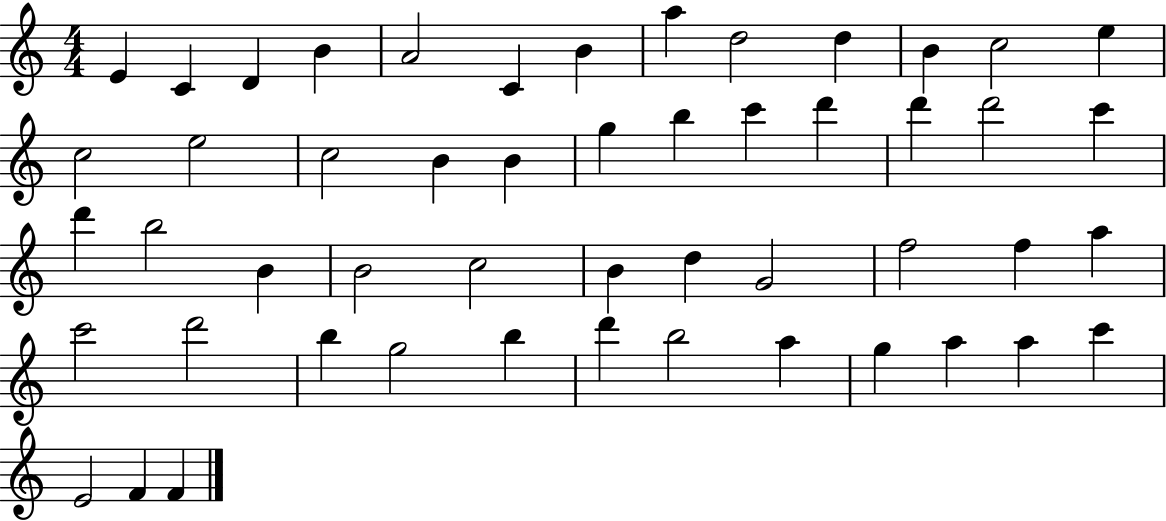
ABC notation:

X:1
T:
M:4/4
L:1/8
K:C
E2 C2 D2 B2 | A4 C2 B2 | a2 d4 d2 | B2 c4 e2 |
c4 e4 | c4 B2 B2 | g2 b2 c'2 d'2 | d'2 d'4 c'2 |
d'2 b4 B2 | B4 c4 | B2 d2 G4 | f4 f2 a2 |
c'4 d'4 | b2 g4 b2 | d'2 b4 a2 | g2 a2 a2 c'2 |
E4 F2 F2 |]